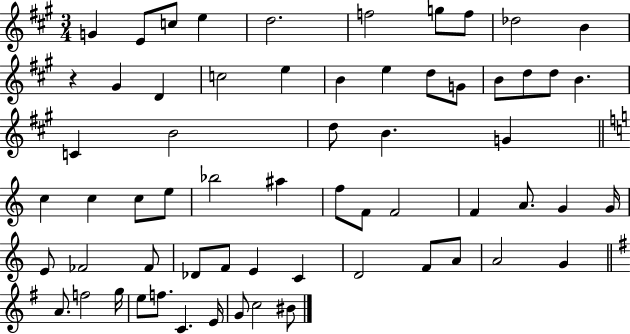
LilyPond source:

{
  \clef treble
  \numericTimeSignature
  \time 3/4
  \key a \major
  g'4 e'8 c''8 e''4 | d''2. | f''2 g''8 f''8 | des''2 b'4 | \break r4 gis'4 d'4 | c''2 e''4 | b'4 e''4 d''8 g'8 | b'8 d''8 d''8 b'4. | \break c'4 b'2 | d''8 b'4. g'4 | \bar "||" \break \key a \minor c''4 c''4 c''8 e''8 | bes''2 ais''4 | f''8 f'8 f'2 | f'4 a'8. g'4 g'16 | \break e'8 fes'2 fes'8 | des'8 f'8 e'4 c'4 | d'2 f'8 a'8 | a'2 g'4 | \break \bar "||" \break \key g \major a'8. f''2 g''16 | e''8 f''8. c'4. e'16 | g'8 c''2 bis'8 | \bar "|."
}